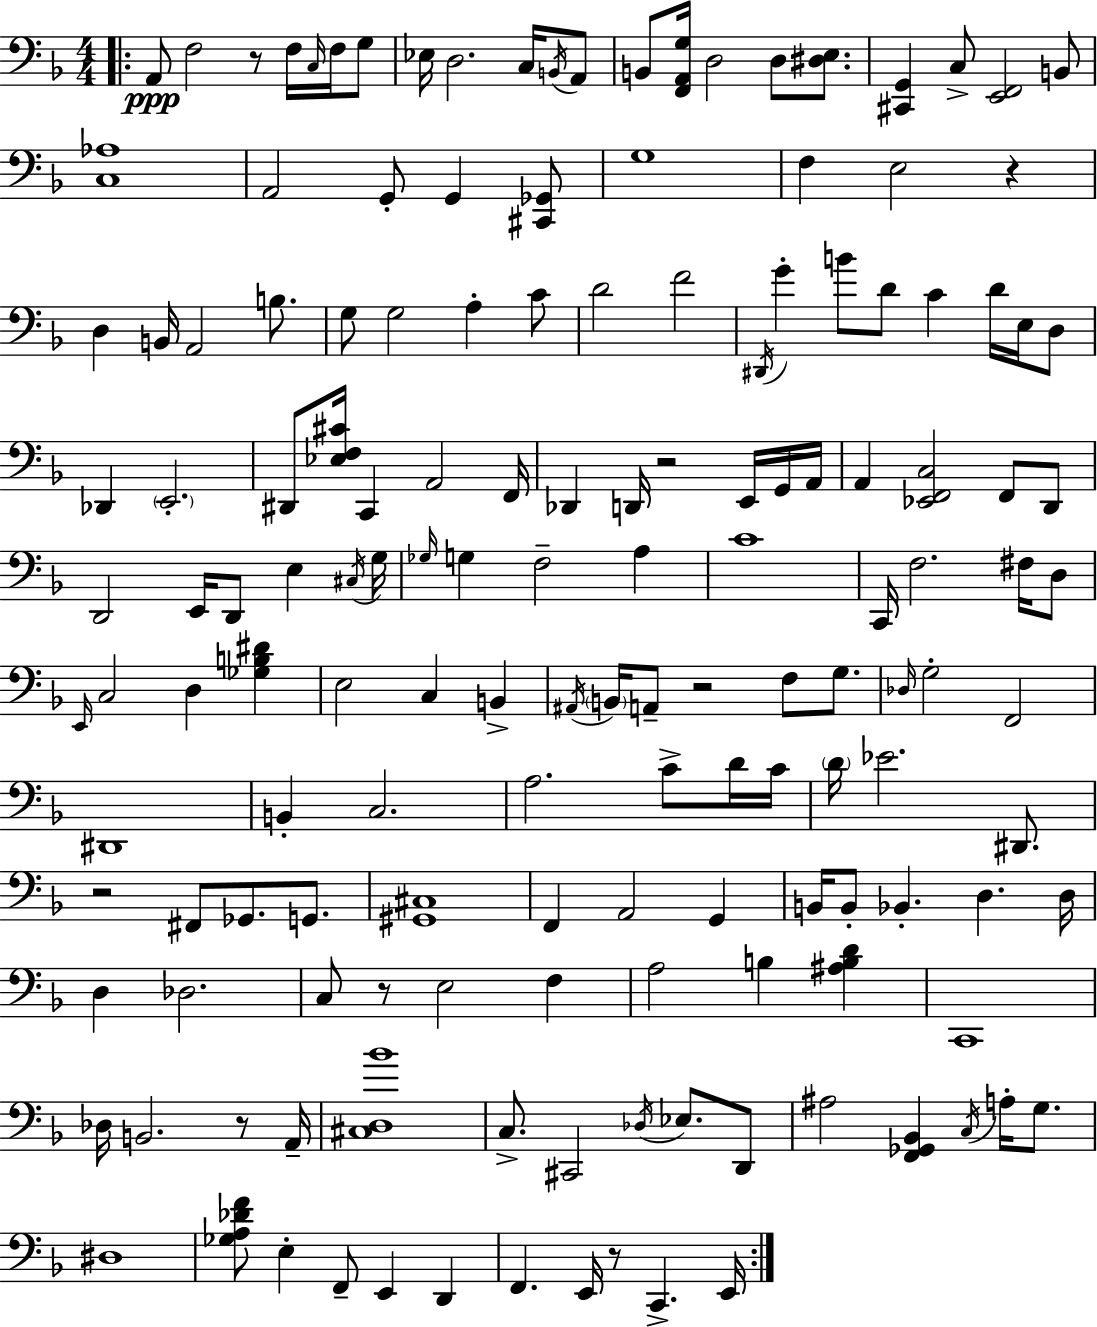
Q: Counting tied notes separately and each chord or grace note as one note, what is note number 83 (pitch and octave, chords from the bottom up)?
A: C3